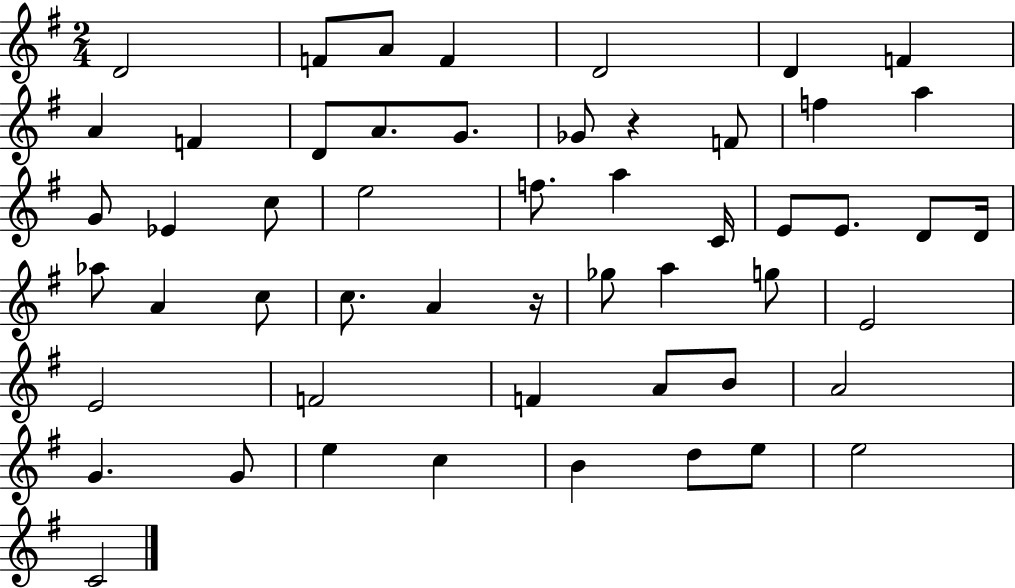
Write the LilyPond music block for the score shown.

{
  \clef treble
  \numericTimeSignature
  \time 2/4
  \key g \major
  d'2 | f'8 a'8 f'4 | d'2 | d'4 f'4 | \break a'4 f'4 | d'8 a'8. g'8. | ges'8 r4 f'8 | f''4 a''4 | \break g'8 ees'4 c''8 | e''2 | f''8. a''4 c'16 | e'8 e'8. d'8 d'16 | \break aes''8 a'4 c''8 | c''8. a'4 r16 | ges''8 a''4 g''8 | e'2 | \break e'2 | f'2 | f'4 a'8 b'8 | a'2 | \break g'4. g'8 | e''4 c''4 | b'4 d''8 e''8 | e''2 | \break c'2 | \bar "|."
}